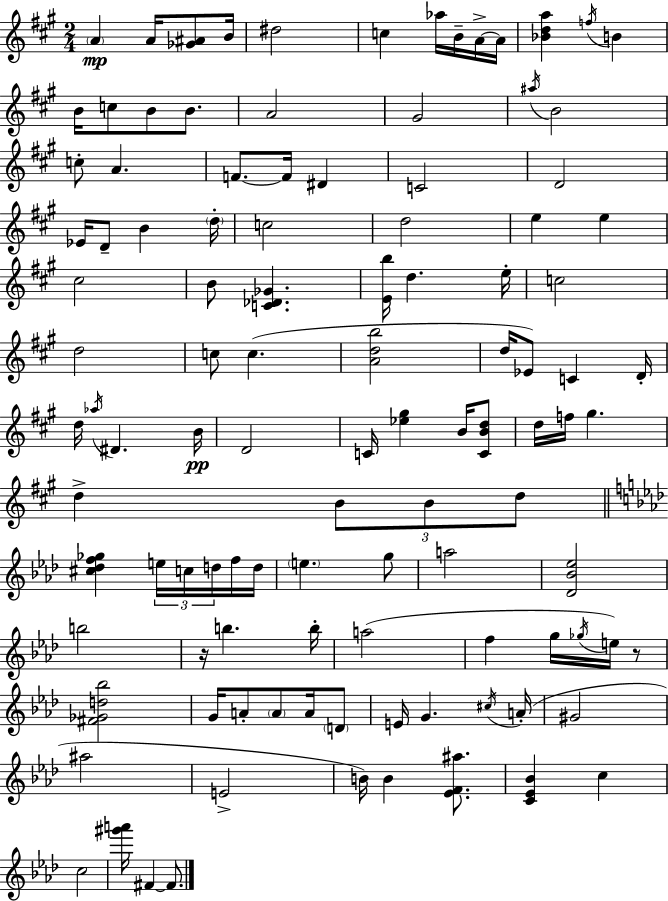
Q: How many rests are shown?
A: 2